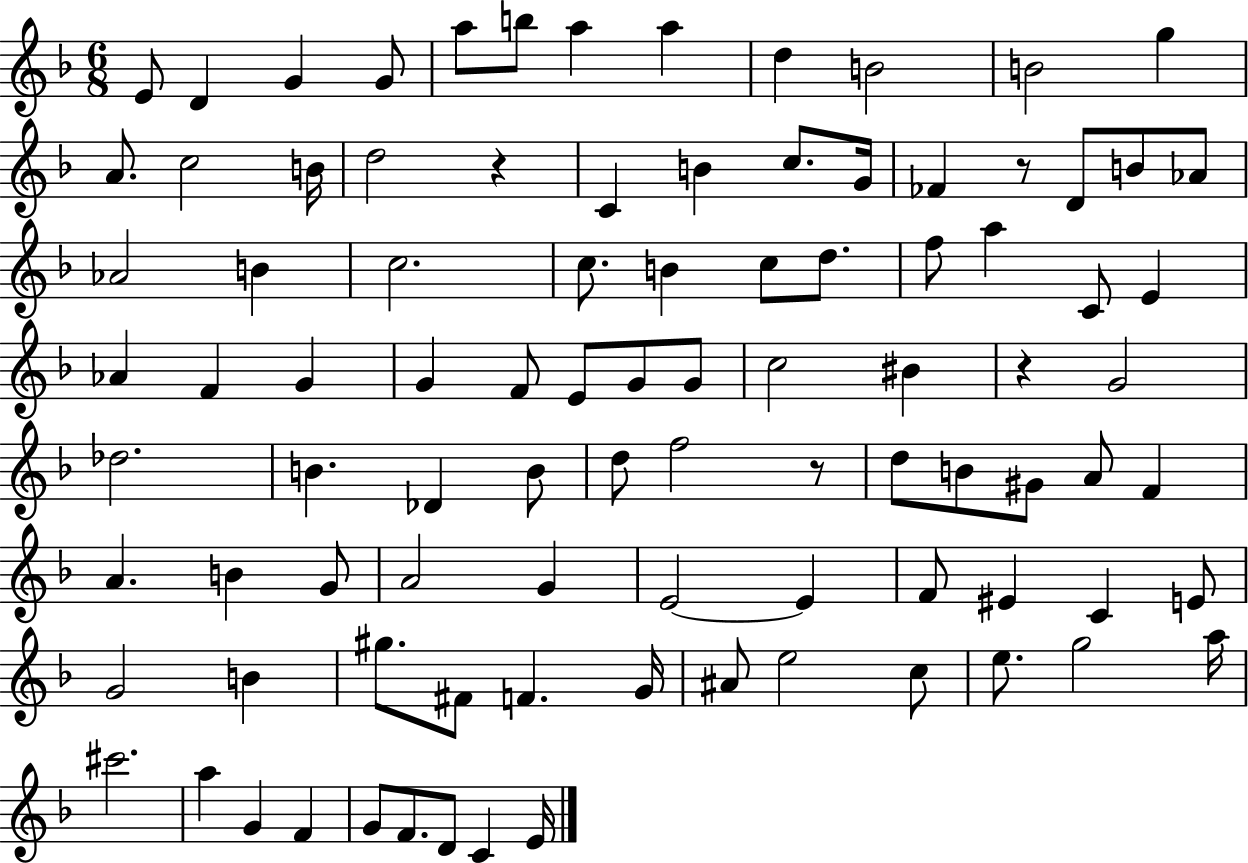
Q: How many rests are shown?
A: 4